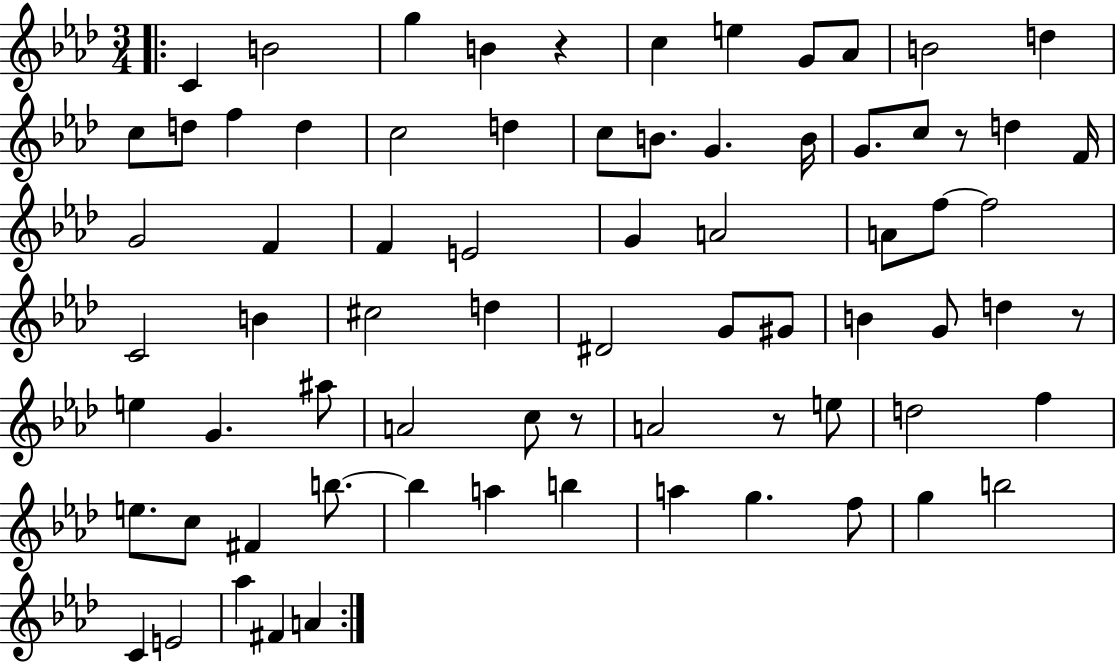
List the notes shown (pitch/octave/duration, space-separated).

C4/q B4/h G5/q B4/q R/q C5/q E5/q G4/e Ab4/e B4/h D5/q C5/e D5/e F5/q D5/q C5/h D5/q C5/e B4/e. G4/q. B4/s G4/e. C5/e R/e D5/q F4/s G4/h F4/q F4/q E4/h G4/q A4/h A4/e F5/e F5/h C4/h B4/q C#5/h D5/q D#4/h G4/e G#4/e B4/q G4/e D5/q R/e E5/q G4/q. A#5/e A4/h C5/e R/e A4/h R/e E5/e D5/h F5/q E5/e. C5/e F#4/q B5/e. B5/q A5/q B5/q A5/q G5/q. F5/e G5/q B5/h C4/q E4/h Ab5/q F#4/q A4/q